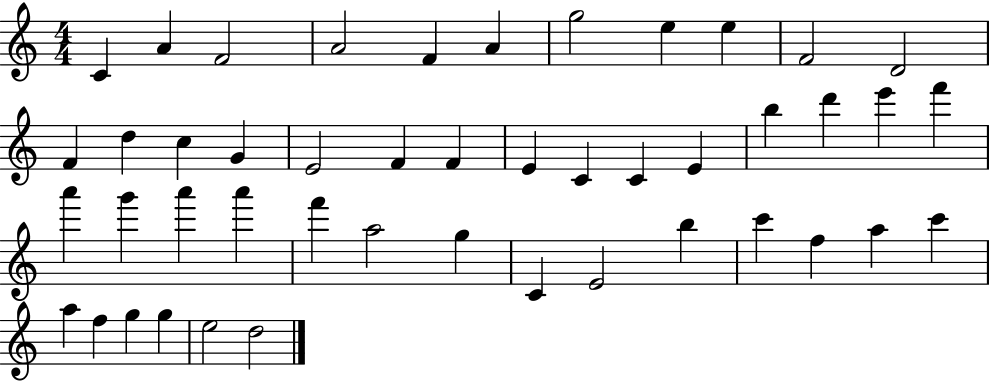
{
  \clef treble
  \numericTimeSignature
  \time 4/4
  \key c \major
  c'4 a'4 f'2 | a'2 f'4 a'4 | g''2 e''4 e''4 | f'2 d'2 | \break f'4 d''4 c''4 g'4 | e'2 f'4 f'4 | e'4 c'4 c'4 e'4 | b''4 d'''4 e'''4 f'''4 | \break a'''4 g'''4 a'''4 a'''4 | f'''4 a''2 g''4 | c'4 e'2 b''4 | c'''4 f''4 a''4 c'''4 | \break a''4 f''4 g''4 g''4 | e''2 d''2 | \bar "|."
}